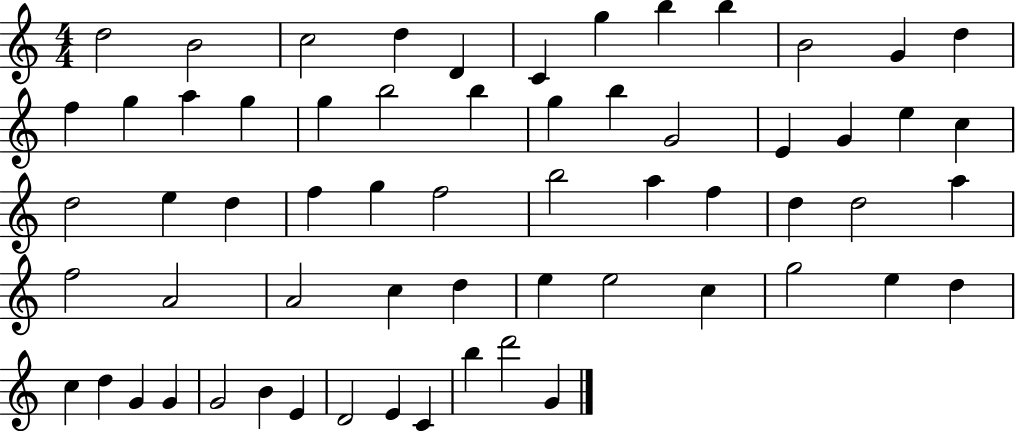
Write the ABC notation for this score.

X:1
T:
M:4/4
L:1/8
K:C
d4 B4 | c4 d2 D2 | C2 g2 b2 b2 | B4 G2 d2 |
f2 g2 a2 g2 | g2 b4 b2 | g2 b2 G4 | E2 G2 e2 c2 |
d4 e2 d2 | f2 g2 f4 | b4 a2 f2 | d2 d4 a2 |
f4 A4 | A4 c2 d2 | e2 e4 c2 | g4 e2 d2 |
c2 d2 G2 G2 | G4 B2 E2 | D4 E2 C2 | b2 d'4 G2 |]